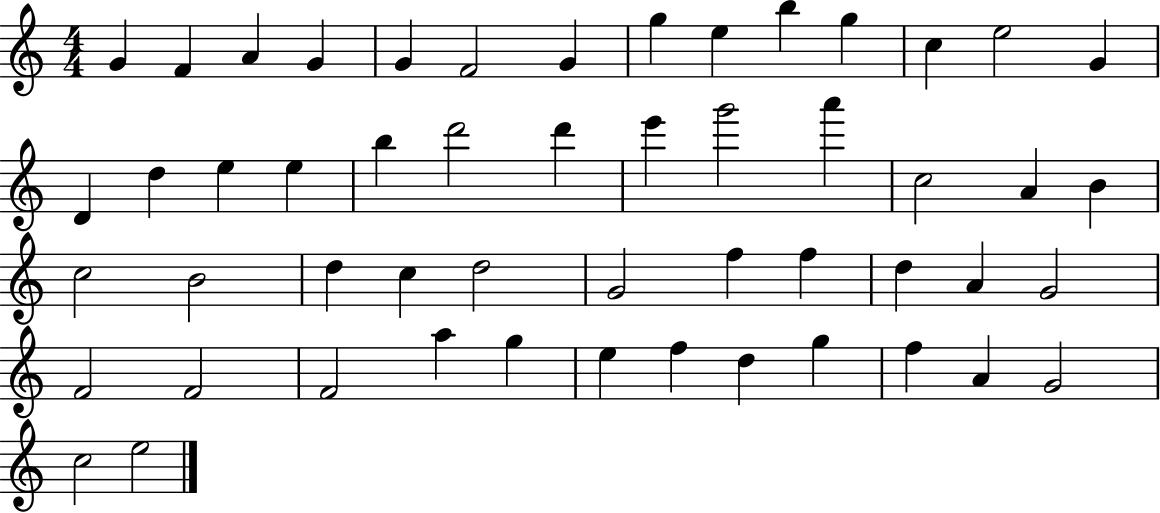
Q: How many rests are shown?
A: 0